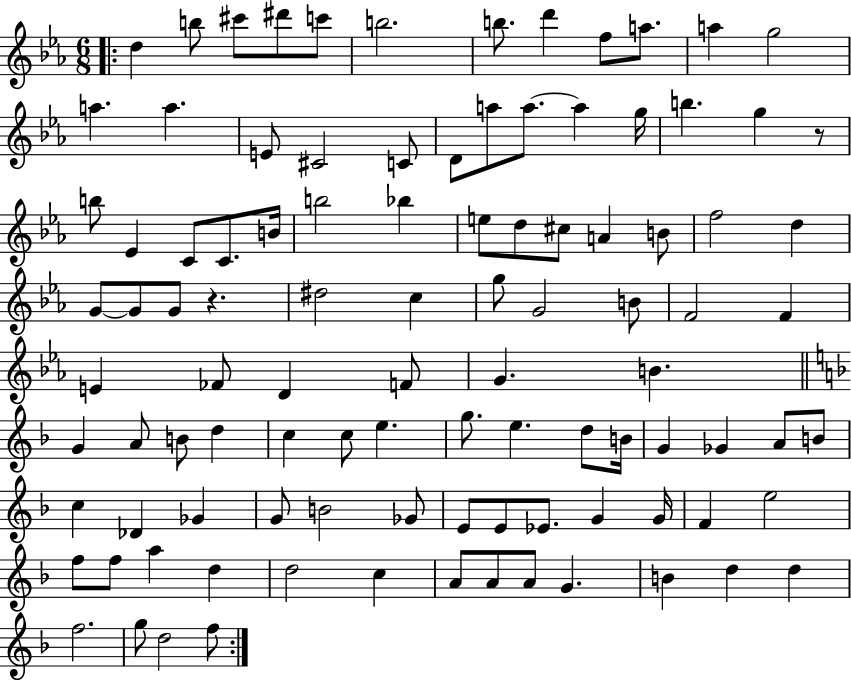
D5/q B5/e C#6/e D#6/e C6/e B5/h. B5/e. D6/q F5/e A5/e. A5/q G5/h A5/q. A5/q. E4/e C#4/h C4/e D4/e A5/e A5/e. A5/q G5/s B5/q. G5/q R/e B5/e Eb4/q C4/e C4/e. B4/s B5/h Bb5/q E5/e D5/e C#5/e A4/q B4/e F5/h D5/q G4/e G4/e G4/e R/q. D#5/h C5/q G5/e G4/h B4/e F4/h F4/q E4/q Fb4/e D4/q F4/e G4/q. B4/q. G4/q A4/e B4/e D5/q C5/q C5/e E5/q. G5/e. E5/q. D5/e B4/s G4/q Gb4/q A4/e B4/e C5/q Db4/q Gb4/q G4/e B4/h Gb4/e E4/e E4/e Eb4/e. G4/q G4/s F4/q E5/h F5/e F5/e A5/q D5/q D5/h C5/q A4/e A4/e A4/e G4/q. B4/q D5/q D5/q F5/h. G5/e D5/h F5/e